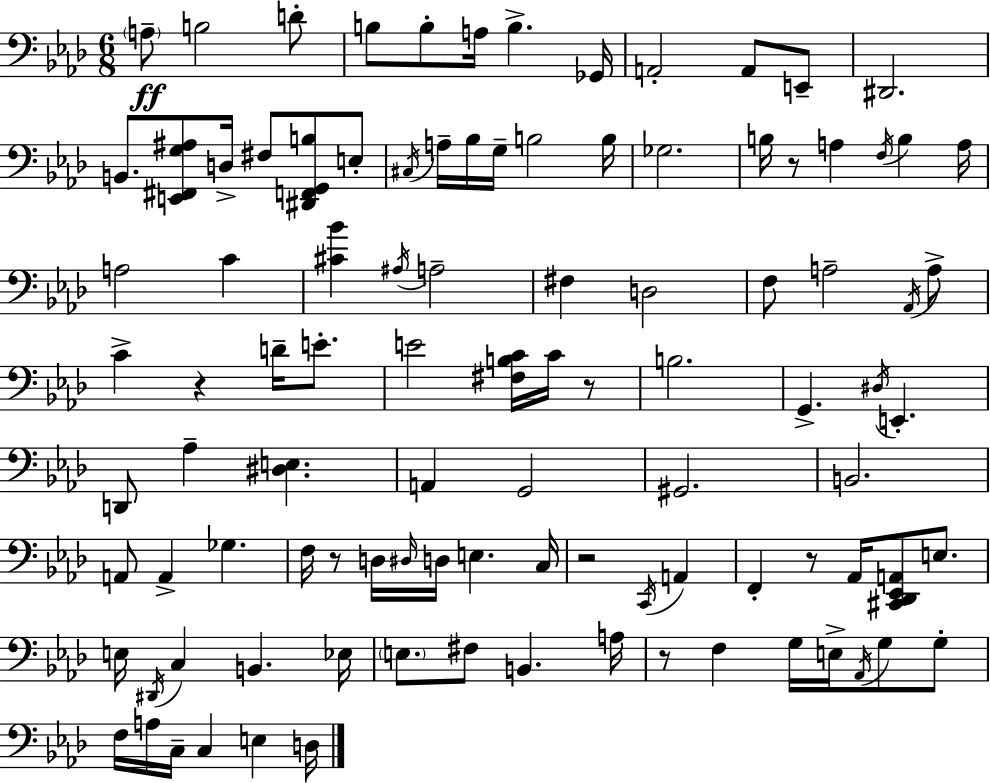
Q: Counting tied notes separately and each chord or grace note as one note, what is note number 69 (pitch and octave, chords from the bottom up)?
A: A2